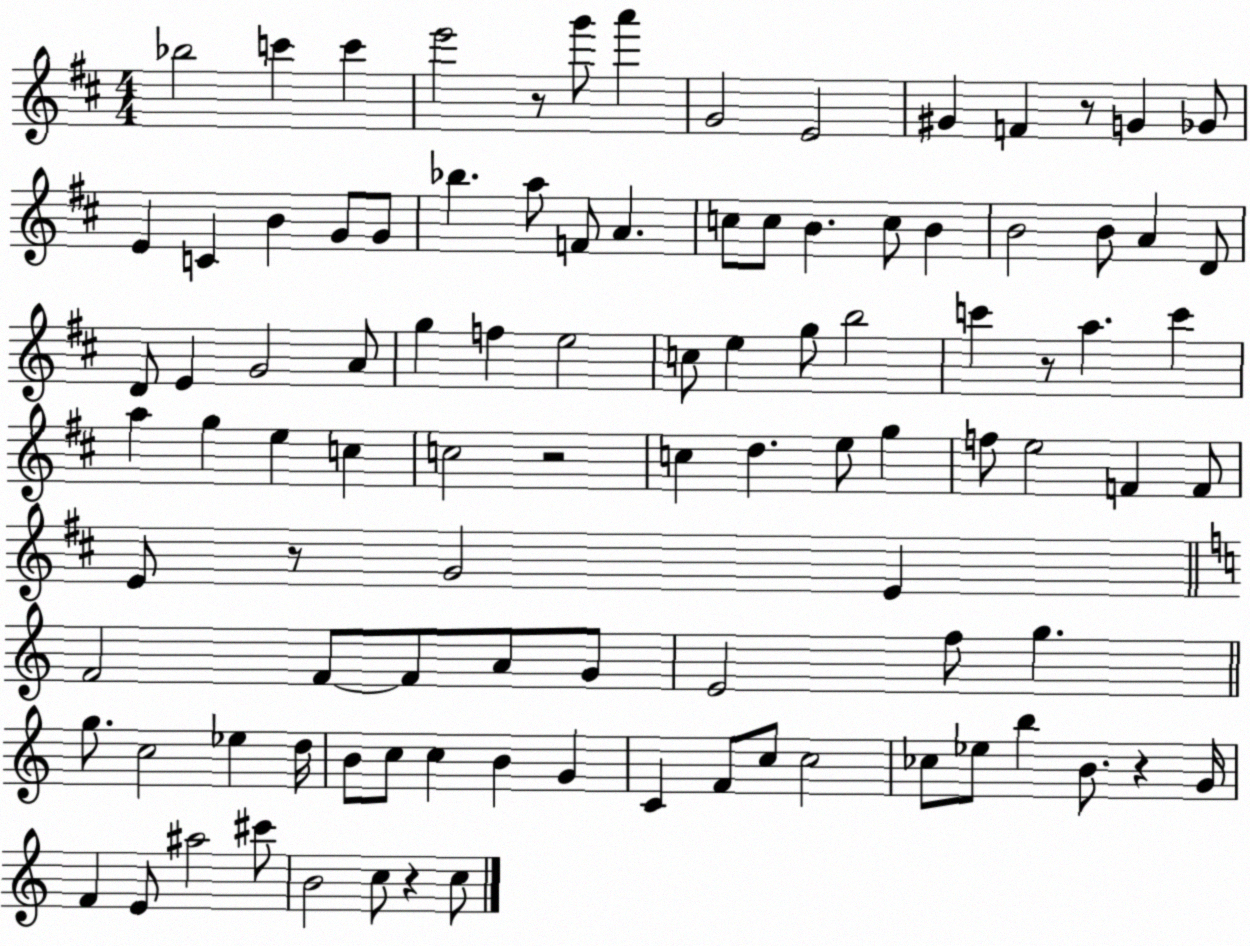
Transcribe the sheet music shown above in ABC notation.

X:1
T:
M:4/4
L:1/8
K:D
_b4 =c'2 =c'2 | e'4 z g' a'2 | G4 E4 | ^G2 =F2 z =G2 _G |
E2 =C2 B2 G G | _b3 a =F A3 | =c =c B3 =c B2 | B4 B A2 D |
D E2 G4 A | g2 =f2 e4 | =c e2 g b4 | =c'2 z a3 =c'2 |
a2 g2 e2 =c2 | =c4 z4 | =c2 d3 e g2 | =f e4 =F2 =F |
E z G4 E2 ||
K:Am
F4 F- F A G | E4 f g3 ||
K:C
g3/2 c4 _e2 d/2 | B c c2 B2 G2 | C2 F c c4 | _c _e b2 B3/2 z2 G/2 |
F2 E ^a4 ^c' | B4 c z2 c |]